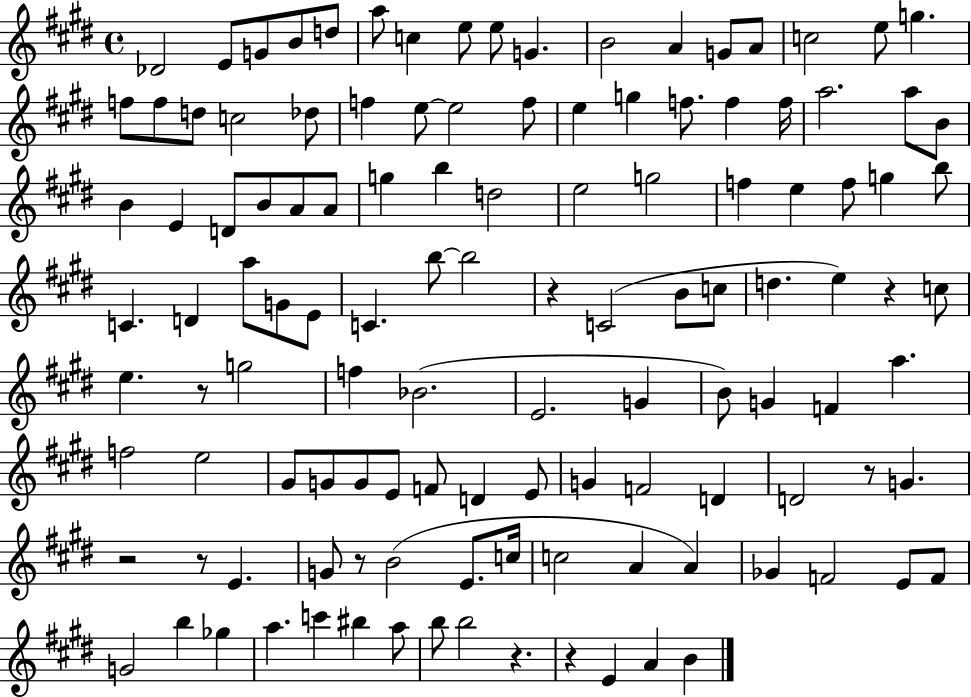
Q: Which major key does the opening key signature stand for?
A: E major